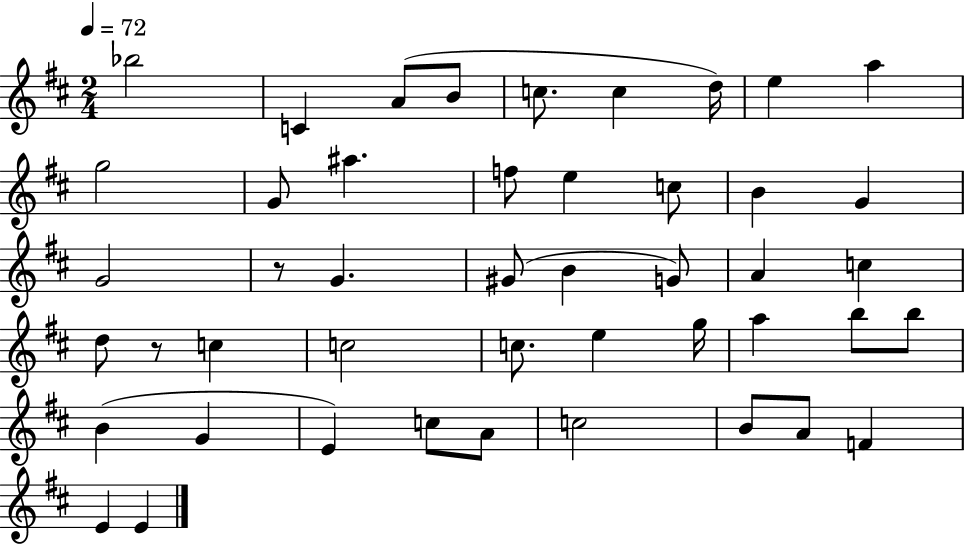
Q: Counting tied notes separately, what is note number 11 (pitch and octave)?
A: G4